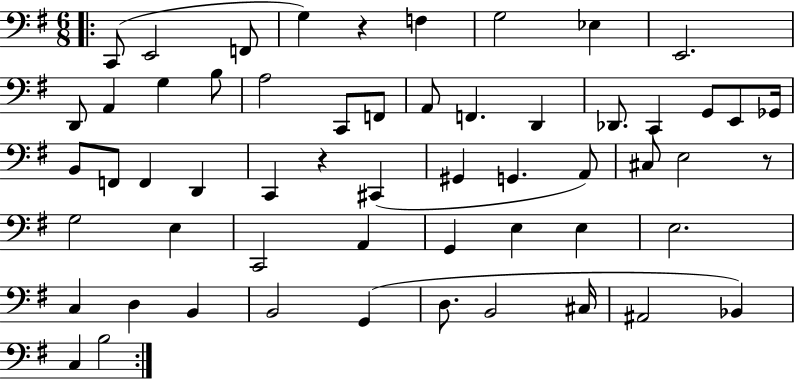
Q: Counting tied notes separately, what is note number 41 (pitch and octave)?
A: E3